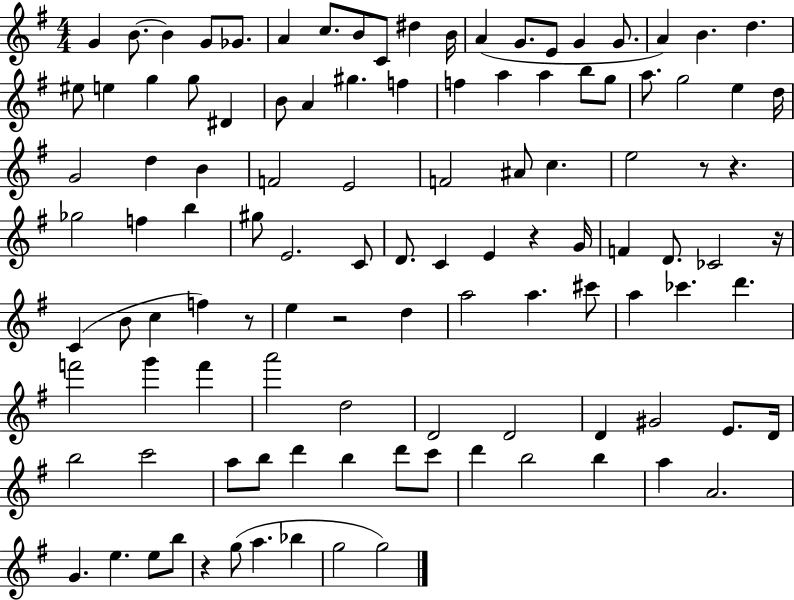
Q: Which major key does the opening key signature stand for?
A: G major